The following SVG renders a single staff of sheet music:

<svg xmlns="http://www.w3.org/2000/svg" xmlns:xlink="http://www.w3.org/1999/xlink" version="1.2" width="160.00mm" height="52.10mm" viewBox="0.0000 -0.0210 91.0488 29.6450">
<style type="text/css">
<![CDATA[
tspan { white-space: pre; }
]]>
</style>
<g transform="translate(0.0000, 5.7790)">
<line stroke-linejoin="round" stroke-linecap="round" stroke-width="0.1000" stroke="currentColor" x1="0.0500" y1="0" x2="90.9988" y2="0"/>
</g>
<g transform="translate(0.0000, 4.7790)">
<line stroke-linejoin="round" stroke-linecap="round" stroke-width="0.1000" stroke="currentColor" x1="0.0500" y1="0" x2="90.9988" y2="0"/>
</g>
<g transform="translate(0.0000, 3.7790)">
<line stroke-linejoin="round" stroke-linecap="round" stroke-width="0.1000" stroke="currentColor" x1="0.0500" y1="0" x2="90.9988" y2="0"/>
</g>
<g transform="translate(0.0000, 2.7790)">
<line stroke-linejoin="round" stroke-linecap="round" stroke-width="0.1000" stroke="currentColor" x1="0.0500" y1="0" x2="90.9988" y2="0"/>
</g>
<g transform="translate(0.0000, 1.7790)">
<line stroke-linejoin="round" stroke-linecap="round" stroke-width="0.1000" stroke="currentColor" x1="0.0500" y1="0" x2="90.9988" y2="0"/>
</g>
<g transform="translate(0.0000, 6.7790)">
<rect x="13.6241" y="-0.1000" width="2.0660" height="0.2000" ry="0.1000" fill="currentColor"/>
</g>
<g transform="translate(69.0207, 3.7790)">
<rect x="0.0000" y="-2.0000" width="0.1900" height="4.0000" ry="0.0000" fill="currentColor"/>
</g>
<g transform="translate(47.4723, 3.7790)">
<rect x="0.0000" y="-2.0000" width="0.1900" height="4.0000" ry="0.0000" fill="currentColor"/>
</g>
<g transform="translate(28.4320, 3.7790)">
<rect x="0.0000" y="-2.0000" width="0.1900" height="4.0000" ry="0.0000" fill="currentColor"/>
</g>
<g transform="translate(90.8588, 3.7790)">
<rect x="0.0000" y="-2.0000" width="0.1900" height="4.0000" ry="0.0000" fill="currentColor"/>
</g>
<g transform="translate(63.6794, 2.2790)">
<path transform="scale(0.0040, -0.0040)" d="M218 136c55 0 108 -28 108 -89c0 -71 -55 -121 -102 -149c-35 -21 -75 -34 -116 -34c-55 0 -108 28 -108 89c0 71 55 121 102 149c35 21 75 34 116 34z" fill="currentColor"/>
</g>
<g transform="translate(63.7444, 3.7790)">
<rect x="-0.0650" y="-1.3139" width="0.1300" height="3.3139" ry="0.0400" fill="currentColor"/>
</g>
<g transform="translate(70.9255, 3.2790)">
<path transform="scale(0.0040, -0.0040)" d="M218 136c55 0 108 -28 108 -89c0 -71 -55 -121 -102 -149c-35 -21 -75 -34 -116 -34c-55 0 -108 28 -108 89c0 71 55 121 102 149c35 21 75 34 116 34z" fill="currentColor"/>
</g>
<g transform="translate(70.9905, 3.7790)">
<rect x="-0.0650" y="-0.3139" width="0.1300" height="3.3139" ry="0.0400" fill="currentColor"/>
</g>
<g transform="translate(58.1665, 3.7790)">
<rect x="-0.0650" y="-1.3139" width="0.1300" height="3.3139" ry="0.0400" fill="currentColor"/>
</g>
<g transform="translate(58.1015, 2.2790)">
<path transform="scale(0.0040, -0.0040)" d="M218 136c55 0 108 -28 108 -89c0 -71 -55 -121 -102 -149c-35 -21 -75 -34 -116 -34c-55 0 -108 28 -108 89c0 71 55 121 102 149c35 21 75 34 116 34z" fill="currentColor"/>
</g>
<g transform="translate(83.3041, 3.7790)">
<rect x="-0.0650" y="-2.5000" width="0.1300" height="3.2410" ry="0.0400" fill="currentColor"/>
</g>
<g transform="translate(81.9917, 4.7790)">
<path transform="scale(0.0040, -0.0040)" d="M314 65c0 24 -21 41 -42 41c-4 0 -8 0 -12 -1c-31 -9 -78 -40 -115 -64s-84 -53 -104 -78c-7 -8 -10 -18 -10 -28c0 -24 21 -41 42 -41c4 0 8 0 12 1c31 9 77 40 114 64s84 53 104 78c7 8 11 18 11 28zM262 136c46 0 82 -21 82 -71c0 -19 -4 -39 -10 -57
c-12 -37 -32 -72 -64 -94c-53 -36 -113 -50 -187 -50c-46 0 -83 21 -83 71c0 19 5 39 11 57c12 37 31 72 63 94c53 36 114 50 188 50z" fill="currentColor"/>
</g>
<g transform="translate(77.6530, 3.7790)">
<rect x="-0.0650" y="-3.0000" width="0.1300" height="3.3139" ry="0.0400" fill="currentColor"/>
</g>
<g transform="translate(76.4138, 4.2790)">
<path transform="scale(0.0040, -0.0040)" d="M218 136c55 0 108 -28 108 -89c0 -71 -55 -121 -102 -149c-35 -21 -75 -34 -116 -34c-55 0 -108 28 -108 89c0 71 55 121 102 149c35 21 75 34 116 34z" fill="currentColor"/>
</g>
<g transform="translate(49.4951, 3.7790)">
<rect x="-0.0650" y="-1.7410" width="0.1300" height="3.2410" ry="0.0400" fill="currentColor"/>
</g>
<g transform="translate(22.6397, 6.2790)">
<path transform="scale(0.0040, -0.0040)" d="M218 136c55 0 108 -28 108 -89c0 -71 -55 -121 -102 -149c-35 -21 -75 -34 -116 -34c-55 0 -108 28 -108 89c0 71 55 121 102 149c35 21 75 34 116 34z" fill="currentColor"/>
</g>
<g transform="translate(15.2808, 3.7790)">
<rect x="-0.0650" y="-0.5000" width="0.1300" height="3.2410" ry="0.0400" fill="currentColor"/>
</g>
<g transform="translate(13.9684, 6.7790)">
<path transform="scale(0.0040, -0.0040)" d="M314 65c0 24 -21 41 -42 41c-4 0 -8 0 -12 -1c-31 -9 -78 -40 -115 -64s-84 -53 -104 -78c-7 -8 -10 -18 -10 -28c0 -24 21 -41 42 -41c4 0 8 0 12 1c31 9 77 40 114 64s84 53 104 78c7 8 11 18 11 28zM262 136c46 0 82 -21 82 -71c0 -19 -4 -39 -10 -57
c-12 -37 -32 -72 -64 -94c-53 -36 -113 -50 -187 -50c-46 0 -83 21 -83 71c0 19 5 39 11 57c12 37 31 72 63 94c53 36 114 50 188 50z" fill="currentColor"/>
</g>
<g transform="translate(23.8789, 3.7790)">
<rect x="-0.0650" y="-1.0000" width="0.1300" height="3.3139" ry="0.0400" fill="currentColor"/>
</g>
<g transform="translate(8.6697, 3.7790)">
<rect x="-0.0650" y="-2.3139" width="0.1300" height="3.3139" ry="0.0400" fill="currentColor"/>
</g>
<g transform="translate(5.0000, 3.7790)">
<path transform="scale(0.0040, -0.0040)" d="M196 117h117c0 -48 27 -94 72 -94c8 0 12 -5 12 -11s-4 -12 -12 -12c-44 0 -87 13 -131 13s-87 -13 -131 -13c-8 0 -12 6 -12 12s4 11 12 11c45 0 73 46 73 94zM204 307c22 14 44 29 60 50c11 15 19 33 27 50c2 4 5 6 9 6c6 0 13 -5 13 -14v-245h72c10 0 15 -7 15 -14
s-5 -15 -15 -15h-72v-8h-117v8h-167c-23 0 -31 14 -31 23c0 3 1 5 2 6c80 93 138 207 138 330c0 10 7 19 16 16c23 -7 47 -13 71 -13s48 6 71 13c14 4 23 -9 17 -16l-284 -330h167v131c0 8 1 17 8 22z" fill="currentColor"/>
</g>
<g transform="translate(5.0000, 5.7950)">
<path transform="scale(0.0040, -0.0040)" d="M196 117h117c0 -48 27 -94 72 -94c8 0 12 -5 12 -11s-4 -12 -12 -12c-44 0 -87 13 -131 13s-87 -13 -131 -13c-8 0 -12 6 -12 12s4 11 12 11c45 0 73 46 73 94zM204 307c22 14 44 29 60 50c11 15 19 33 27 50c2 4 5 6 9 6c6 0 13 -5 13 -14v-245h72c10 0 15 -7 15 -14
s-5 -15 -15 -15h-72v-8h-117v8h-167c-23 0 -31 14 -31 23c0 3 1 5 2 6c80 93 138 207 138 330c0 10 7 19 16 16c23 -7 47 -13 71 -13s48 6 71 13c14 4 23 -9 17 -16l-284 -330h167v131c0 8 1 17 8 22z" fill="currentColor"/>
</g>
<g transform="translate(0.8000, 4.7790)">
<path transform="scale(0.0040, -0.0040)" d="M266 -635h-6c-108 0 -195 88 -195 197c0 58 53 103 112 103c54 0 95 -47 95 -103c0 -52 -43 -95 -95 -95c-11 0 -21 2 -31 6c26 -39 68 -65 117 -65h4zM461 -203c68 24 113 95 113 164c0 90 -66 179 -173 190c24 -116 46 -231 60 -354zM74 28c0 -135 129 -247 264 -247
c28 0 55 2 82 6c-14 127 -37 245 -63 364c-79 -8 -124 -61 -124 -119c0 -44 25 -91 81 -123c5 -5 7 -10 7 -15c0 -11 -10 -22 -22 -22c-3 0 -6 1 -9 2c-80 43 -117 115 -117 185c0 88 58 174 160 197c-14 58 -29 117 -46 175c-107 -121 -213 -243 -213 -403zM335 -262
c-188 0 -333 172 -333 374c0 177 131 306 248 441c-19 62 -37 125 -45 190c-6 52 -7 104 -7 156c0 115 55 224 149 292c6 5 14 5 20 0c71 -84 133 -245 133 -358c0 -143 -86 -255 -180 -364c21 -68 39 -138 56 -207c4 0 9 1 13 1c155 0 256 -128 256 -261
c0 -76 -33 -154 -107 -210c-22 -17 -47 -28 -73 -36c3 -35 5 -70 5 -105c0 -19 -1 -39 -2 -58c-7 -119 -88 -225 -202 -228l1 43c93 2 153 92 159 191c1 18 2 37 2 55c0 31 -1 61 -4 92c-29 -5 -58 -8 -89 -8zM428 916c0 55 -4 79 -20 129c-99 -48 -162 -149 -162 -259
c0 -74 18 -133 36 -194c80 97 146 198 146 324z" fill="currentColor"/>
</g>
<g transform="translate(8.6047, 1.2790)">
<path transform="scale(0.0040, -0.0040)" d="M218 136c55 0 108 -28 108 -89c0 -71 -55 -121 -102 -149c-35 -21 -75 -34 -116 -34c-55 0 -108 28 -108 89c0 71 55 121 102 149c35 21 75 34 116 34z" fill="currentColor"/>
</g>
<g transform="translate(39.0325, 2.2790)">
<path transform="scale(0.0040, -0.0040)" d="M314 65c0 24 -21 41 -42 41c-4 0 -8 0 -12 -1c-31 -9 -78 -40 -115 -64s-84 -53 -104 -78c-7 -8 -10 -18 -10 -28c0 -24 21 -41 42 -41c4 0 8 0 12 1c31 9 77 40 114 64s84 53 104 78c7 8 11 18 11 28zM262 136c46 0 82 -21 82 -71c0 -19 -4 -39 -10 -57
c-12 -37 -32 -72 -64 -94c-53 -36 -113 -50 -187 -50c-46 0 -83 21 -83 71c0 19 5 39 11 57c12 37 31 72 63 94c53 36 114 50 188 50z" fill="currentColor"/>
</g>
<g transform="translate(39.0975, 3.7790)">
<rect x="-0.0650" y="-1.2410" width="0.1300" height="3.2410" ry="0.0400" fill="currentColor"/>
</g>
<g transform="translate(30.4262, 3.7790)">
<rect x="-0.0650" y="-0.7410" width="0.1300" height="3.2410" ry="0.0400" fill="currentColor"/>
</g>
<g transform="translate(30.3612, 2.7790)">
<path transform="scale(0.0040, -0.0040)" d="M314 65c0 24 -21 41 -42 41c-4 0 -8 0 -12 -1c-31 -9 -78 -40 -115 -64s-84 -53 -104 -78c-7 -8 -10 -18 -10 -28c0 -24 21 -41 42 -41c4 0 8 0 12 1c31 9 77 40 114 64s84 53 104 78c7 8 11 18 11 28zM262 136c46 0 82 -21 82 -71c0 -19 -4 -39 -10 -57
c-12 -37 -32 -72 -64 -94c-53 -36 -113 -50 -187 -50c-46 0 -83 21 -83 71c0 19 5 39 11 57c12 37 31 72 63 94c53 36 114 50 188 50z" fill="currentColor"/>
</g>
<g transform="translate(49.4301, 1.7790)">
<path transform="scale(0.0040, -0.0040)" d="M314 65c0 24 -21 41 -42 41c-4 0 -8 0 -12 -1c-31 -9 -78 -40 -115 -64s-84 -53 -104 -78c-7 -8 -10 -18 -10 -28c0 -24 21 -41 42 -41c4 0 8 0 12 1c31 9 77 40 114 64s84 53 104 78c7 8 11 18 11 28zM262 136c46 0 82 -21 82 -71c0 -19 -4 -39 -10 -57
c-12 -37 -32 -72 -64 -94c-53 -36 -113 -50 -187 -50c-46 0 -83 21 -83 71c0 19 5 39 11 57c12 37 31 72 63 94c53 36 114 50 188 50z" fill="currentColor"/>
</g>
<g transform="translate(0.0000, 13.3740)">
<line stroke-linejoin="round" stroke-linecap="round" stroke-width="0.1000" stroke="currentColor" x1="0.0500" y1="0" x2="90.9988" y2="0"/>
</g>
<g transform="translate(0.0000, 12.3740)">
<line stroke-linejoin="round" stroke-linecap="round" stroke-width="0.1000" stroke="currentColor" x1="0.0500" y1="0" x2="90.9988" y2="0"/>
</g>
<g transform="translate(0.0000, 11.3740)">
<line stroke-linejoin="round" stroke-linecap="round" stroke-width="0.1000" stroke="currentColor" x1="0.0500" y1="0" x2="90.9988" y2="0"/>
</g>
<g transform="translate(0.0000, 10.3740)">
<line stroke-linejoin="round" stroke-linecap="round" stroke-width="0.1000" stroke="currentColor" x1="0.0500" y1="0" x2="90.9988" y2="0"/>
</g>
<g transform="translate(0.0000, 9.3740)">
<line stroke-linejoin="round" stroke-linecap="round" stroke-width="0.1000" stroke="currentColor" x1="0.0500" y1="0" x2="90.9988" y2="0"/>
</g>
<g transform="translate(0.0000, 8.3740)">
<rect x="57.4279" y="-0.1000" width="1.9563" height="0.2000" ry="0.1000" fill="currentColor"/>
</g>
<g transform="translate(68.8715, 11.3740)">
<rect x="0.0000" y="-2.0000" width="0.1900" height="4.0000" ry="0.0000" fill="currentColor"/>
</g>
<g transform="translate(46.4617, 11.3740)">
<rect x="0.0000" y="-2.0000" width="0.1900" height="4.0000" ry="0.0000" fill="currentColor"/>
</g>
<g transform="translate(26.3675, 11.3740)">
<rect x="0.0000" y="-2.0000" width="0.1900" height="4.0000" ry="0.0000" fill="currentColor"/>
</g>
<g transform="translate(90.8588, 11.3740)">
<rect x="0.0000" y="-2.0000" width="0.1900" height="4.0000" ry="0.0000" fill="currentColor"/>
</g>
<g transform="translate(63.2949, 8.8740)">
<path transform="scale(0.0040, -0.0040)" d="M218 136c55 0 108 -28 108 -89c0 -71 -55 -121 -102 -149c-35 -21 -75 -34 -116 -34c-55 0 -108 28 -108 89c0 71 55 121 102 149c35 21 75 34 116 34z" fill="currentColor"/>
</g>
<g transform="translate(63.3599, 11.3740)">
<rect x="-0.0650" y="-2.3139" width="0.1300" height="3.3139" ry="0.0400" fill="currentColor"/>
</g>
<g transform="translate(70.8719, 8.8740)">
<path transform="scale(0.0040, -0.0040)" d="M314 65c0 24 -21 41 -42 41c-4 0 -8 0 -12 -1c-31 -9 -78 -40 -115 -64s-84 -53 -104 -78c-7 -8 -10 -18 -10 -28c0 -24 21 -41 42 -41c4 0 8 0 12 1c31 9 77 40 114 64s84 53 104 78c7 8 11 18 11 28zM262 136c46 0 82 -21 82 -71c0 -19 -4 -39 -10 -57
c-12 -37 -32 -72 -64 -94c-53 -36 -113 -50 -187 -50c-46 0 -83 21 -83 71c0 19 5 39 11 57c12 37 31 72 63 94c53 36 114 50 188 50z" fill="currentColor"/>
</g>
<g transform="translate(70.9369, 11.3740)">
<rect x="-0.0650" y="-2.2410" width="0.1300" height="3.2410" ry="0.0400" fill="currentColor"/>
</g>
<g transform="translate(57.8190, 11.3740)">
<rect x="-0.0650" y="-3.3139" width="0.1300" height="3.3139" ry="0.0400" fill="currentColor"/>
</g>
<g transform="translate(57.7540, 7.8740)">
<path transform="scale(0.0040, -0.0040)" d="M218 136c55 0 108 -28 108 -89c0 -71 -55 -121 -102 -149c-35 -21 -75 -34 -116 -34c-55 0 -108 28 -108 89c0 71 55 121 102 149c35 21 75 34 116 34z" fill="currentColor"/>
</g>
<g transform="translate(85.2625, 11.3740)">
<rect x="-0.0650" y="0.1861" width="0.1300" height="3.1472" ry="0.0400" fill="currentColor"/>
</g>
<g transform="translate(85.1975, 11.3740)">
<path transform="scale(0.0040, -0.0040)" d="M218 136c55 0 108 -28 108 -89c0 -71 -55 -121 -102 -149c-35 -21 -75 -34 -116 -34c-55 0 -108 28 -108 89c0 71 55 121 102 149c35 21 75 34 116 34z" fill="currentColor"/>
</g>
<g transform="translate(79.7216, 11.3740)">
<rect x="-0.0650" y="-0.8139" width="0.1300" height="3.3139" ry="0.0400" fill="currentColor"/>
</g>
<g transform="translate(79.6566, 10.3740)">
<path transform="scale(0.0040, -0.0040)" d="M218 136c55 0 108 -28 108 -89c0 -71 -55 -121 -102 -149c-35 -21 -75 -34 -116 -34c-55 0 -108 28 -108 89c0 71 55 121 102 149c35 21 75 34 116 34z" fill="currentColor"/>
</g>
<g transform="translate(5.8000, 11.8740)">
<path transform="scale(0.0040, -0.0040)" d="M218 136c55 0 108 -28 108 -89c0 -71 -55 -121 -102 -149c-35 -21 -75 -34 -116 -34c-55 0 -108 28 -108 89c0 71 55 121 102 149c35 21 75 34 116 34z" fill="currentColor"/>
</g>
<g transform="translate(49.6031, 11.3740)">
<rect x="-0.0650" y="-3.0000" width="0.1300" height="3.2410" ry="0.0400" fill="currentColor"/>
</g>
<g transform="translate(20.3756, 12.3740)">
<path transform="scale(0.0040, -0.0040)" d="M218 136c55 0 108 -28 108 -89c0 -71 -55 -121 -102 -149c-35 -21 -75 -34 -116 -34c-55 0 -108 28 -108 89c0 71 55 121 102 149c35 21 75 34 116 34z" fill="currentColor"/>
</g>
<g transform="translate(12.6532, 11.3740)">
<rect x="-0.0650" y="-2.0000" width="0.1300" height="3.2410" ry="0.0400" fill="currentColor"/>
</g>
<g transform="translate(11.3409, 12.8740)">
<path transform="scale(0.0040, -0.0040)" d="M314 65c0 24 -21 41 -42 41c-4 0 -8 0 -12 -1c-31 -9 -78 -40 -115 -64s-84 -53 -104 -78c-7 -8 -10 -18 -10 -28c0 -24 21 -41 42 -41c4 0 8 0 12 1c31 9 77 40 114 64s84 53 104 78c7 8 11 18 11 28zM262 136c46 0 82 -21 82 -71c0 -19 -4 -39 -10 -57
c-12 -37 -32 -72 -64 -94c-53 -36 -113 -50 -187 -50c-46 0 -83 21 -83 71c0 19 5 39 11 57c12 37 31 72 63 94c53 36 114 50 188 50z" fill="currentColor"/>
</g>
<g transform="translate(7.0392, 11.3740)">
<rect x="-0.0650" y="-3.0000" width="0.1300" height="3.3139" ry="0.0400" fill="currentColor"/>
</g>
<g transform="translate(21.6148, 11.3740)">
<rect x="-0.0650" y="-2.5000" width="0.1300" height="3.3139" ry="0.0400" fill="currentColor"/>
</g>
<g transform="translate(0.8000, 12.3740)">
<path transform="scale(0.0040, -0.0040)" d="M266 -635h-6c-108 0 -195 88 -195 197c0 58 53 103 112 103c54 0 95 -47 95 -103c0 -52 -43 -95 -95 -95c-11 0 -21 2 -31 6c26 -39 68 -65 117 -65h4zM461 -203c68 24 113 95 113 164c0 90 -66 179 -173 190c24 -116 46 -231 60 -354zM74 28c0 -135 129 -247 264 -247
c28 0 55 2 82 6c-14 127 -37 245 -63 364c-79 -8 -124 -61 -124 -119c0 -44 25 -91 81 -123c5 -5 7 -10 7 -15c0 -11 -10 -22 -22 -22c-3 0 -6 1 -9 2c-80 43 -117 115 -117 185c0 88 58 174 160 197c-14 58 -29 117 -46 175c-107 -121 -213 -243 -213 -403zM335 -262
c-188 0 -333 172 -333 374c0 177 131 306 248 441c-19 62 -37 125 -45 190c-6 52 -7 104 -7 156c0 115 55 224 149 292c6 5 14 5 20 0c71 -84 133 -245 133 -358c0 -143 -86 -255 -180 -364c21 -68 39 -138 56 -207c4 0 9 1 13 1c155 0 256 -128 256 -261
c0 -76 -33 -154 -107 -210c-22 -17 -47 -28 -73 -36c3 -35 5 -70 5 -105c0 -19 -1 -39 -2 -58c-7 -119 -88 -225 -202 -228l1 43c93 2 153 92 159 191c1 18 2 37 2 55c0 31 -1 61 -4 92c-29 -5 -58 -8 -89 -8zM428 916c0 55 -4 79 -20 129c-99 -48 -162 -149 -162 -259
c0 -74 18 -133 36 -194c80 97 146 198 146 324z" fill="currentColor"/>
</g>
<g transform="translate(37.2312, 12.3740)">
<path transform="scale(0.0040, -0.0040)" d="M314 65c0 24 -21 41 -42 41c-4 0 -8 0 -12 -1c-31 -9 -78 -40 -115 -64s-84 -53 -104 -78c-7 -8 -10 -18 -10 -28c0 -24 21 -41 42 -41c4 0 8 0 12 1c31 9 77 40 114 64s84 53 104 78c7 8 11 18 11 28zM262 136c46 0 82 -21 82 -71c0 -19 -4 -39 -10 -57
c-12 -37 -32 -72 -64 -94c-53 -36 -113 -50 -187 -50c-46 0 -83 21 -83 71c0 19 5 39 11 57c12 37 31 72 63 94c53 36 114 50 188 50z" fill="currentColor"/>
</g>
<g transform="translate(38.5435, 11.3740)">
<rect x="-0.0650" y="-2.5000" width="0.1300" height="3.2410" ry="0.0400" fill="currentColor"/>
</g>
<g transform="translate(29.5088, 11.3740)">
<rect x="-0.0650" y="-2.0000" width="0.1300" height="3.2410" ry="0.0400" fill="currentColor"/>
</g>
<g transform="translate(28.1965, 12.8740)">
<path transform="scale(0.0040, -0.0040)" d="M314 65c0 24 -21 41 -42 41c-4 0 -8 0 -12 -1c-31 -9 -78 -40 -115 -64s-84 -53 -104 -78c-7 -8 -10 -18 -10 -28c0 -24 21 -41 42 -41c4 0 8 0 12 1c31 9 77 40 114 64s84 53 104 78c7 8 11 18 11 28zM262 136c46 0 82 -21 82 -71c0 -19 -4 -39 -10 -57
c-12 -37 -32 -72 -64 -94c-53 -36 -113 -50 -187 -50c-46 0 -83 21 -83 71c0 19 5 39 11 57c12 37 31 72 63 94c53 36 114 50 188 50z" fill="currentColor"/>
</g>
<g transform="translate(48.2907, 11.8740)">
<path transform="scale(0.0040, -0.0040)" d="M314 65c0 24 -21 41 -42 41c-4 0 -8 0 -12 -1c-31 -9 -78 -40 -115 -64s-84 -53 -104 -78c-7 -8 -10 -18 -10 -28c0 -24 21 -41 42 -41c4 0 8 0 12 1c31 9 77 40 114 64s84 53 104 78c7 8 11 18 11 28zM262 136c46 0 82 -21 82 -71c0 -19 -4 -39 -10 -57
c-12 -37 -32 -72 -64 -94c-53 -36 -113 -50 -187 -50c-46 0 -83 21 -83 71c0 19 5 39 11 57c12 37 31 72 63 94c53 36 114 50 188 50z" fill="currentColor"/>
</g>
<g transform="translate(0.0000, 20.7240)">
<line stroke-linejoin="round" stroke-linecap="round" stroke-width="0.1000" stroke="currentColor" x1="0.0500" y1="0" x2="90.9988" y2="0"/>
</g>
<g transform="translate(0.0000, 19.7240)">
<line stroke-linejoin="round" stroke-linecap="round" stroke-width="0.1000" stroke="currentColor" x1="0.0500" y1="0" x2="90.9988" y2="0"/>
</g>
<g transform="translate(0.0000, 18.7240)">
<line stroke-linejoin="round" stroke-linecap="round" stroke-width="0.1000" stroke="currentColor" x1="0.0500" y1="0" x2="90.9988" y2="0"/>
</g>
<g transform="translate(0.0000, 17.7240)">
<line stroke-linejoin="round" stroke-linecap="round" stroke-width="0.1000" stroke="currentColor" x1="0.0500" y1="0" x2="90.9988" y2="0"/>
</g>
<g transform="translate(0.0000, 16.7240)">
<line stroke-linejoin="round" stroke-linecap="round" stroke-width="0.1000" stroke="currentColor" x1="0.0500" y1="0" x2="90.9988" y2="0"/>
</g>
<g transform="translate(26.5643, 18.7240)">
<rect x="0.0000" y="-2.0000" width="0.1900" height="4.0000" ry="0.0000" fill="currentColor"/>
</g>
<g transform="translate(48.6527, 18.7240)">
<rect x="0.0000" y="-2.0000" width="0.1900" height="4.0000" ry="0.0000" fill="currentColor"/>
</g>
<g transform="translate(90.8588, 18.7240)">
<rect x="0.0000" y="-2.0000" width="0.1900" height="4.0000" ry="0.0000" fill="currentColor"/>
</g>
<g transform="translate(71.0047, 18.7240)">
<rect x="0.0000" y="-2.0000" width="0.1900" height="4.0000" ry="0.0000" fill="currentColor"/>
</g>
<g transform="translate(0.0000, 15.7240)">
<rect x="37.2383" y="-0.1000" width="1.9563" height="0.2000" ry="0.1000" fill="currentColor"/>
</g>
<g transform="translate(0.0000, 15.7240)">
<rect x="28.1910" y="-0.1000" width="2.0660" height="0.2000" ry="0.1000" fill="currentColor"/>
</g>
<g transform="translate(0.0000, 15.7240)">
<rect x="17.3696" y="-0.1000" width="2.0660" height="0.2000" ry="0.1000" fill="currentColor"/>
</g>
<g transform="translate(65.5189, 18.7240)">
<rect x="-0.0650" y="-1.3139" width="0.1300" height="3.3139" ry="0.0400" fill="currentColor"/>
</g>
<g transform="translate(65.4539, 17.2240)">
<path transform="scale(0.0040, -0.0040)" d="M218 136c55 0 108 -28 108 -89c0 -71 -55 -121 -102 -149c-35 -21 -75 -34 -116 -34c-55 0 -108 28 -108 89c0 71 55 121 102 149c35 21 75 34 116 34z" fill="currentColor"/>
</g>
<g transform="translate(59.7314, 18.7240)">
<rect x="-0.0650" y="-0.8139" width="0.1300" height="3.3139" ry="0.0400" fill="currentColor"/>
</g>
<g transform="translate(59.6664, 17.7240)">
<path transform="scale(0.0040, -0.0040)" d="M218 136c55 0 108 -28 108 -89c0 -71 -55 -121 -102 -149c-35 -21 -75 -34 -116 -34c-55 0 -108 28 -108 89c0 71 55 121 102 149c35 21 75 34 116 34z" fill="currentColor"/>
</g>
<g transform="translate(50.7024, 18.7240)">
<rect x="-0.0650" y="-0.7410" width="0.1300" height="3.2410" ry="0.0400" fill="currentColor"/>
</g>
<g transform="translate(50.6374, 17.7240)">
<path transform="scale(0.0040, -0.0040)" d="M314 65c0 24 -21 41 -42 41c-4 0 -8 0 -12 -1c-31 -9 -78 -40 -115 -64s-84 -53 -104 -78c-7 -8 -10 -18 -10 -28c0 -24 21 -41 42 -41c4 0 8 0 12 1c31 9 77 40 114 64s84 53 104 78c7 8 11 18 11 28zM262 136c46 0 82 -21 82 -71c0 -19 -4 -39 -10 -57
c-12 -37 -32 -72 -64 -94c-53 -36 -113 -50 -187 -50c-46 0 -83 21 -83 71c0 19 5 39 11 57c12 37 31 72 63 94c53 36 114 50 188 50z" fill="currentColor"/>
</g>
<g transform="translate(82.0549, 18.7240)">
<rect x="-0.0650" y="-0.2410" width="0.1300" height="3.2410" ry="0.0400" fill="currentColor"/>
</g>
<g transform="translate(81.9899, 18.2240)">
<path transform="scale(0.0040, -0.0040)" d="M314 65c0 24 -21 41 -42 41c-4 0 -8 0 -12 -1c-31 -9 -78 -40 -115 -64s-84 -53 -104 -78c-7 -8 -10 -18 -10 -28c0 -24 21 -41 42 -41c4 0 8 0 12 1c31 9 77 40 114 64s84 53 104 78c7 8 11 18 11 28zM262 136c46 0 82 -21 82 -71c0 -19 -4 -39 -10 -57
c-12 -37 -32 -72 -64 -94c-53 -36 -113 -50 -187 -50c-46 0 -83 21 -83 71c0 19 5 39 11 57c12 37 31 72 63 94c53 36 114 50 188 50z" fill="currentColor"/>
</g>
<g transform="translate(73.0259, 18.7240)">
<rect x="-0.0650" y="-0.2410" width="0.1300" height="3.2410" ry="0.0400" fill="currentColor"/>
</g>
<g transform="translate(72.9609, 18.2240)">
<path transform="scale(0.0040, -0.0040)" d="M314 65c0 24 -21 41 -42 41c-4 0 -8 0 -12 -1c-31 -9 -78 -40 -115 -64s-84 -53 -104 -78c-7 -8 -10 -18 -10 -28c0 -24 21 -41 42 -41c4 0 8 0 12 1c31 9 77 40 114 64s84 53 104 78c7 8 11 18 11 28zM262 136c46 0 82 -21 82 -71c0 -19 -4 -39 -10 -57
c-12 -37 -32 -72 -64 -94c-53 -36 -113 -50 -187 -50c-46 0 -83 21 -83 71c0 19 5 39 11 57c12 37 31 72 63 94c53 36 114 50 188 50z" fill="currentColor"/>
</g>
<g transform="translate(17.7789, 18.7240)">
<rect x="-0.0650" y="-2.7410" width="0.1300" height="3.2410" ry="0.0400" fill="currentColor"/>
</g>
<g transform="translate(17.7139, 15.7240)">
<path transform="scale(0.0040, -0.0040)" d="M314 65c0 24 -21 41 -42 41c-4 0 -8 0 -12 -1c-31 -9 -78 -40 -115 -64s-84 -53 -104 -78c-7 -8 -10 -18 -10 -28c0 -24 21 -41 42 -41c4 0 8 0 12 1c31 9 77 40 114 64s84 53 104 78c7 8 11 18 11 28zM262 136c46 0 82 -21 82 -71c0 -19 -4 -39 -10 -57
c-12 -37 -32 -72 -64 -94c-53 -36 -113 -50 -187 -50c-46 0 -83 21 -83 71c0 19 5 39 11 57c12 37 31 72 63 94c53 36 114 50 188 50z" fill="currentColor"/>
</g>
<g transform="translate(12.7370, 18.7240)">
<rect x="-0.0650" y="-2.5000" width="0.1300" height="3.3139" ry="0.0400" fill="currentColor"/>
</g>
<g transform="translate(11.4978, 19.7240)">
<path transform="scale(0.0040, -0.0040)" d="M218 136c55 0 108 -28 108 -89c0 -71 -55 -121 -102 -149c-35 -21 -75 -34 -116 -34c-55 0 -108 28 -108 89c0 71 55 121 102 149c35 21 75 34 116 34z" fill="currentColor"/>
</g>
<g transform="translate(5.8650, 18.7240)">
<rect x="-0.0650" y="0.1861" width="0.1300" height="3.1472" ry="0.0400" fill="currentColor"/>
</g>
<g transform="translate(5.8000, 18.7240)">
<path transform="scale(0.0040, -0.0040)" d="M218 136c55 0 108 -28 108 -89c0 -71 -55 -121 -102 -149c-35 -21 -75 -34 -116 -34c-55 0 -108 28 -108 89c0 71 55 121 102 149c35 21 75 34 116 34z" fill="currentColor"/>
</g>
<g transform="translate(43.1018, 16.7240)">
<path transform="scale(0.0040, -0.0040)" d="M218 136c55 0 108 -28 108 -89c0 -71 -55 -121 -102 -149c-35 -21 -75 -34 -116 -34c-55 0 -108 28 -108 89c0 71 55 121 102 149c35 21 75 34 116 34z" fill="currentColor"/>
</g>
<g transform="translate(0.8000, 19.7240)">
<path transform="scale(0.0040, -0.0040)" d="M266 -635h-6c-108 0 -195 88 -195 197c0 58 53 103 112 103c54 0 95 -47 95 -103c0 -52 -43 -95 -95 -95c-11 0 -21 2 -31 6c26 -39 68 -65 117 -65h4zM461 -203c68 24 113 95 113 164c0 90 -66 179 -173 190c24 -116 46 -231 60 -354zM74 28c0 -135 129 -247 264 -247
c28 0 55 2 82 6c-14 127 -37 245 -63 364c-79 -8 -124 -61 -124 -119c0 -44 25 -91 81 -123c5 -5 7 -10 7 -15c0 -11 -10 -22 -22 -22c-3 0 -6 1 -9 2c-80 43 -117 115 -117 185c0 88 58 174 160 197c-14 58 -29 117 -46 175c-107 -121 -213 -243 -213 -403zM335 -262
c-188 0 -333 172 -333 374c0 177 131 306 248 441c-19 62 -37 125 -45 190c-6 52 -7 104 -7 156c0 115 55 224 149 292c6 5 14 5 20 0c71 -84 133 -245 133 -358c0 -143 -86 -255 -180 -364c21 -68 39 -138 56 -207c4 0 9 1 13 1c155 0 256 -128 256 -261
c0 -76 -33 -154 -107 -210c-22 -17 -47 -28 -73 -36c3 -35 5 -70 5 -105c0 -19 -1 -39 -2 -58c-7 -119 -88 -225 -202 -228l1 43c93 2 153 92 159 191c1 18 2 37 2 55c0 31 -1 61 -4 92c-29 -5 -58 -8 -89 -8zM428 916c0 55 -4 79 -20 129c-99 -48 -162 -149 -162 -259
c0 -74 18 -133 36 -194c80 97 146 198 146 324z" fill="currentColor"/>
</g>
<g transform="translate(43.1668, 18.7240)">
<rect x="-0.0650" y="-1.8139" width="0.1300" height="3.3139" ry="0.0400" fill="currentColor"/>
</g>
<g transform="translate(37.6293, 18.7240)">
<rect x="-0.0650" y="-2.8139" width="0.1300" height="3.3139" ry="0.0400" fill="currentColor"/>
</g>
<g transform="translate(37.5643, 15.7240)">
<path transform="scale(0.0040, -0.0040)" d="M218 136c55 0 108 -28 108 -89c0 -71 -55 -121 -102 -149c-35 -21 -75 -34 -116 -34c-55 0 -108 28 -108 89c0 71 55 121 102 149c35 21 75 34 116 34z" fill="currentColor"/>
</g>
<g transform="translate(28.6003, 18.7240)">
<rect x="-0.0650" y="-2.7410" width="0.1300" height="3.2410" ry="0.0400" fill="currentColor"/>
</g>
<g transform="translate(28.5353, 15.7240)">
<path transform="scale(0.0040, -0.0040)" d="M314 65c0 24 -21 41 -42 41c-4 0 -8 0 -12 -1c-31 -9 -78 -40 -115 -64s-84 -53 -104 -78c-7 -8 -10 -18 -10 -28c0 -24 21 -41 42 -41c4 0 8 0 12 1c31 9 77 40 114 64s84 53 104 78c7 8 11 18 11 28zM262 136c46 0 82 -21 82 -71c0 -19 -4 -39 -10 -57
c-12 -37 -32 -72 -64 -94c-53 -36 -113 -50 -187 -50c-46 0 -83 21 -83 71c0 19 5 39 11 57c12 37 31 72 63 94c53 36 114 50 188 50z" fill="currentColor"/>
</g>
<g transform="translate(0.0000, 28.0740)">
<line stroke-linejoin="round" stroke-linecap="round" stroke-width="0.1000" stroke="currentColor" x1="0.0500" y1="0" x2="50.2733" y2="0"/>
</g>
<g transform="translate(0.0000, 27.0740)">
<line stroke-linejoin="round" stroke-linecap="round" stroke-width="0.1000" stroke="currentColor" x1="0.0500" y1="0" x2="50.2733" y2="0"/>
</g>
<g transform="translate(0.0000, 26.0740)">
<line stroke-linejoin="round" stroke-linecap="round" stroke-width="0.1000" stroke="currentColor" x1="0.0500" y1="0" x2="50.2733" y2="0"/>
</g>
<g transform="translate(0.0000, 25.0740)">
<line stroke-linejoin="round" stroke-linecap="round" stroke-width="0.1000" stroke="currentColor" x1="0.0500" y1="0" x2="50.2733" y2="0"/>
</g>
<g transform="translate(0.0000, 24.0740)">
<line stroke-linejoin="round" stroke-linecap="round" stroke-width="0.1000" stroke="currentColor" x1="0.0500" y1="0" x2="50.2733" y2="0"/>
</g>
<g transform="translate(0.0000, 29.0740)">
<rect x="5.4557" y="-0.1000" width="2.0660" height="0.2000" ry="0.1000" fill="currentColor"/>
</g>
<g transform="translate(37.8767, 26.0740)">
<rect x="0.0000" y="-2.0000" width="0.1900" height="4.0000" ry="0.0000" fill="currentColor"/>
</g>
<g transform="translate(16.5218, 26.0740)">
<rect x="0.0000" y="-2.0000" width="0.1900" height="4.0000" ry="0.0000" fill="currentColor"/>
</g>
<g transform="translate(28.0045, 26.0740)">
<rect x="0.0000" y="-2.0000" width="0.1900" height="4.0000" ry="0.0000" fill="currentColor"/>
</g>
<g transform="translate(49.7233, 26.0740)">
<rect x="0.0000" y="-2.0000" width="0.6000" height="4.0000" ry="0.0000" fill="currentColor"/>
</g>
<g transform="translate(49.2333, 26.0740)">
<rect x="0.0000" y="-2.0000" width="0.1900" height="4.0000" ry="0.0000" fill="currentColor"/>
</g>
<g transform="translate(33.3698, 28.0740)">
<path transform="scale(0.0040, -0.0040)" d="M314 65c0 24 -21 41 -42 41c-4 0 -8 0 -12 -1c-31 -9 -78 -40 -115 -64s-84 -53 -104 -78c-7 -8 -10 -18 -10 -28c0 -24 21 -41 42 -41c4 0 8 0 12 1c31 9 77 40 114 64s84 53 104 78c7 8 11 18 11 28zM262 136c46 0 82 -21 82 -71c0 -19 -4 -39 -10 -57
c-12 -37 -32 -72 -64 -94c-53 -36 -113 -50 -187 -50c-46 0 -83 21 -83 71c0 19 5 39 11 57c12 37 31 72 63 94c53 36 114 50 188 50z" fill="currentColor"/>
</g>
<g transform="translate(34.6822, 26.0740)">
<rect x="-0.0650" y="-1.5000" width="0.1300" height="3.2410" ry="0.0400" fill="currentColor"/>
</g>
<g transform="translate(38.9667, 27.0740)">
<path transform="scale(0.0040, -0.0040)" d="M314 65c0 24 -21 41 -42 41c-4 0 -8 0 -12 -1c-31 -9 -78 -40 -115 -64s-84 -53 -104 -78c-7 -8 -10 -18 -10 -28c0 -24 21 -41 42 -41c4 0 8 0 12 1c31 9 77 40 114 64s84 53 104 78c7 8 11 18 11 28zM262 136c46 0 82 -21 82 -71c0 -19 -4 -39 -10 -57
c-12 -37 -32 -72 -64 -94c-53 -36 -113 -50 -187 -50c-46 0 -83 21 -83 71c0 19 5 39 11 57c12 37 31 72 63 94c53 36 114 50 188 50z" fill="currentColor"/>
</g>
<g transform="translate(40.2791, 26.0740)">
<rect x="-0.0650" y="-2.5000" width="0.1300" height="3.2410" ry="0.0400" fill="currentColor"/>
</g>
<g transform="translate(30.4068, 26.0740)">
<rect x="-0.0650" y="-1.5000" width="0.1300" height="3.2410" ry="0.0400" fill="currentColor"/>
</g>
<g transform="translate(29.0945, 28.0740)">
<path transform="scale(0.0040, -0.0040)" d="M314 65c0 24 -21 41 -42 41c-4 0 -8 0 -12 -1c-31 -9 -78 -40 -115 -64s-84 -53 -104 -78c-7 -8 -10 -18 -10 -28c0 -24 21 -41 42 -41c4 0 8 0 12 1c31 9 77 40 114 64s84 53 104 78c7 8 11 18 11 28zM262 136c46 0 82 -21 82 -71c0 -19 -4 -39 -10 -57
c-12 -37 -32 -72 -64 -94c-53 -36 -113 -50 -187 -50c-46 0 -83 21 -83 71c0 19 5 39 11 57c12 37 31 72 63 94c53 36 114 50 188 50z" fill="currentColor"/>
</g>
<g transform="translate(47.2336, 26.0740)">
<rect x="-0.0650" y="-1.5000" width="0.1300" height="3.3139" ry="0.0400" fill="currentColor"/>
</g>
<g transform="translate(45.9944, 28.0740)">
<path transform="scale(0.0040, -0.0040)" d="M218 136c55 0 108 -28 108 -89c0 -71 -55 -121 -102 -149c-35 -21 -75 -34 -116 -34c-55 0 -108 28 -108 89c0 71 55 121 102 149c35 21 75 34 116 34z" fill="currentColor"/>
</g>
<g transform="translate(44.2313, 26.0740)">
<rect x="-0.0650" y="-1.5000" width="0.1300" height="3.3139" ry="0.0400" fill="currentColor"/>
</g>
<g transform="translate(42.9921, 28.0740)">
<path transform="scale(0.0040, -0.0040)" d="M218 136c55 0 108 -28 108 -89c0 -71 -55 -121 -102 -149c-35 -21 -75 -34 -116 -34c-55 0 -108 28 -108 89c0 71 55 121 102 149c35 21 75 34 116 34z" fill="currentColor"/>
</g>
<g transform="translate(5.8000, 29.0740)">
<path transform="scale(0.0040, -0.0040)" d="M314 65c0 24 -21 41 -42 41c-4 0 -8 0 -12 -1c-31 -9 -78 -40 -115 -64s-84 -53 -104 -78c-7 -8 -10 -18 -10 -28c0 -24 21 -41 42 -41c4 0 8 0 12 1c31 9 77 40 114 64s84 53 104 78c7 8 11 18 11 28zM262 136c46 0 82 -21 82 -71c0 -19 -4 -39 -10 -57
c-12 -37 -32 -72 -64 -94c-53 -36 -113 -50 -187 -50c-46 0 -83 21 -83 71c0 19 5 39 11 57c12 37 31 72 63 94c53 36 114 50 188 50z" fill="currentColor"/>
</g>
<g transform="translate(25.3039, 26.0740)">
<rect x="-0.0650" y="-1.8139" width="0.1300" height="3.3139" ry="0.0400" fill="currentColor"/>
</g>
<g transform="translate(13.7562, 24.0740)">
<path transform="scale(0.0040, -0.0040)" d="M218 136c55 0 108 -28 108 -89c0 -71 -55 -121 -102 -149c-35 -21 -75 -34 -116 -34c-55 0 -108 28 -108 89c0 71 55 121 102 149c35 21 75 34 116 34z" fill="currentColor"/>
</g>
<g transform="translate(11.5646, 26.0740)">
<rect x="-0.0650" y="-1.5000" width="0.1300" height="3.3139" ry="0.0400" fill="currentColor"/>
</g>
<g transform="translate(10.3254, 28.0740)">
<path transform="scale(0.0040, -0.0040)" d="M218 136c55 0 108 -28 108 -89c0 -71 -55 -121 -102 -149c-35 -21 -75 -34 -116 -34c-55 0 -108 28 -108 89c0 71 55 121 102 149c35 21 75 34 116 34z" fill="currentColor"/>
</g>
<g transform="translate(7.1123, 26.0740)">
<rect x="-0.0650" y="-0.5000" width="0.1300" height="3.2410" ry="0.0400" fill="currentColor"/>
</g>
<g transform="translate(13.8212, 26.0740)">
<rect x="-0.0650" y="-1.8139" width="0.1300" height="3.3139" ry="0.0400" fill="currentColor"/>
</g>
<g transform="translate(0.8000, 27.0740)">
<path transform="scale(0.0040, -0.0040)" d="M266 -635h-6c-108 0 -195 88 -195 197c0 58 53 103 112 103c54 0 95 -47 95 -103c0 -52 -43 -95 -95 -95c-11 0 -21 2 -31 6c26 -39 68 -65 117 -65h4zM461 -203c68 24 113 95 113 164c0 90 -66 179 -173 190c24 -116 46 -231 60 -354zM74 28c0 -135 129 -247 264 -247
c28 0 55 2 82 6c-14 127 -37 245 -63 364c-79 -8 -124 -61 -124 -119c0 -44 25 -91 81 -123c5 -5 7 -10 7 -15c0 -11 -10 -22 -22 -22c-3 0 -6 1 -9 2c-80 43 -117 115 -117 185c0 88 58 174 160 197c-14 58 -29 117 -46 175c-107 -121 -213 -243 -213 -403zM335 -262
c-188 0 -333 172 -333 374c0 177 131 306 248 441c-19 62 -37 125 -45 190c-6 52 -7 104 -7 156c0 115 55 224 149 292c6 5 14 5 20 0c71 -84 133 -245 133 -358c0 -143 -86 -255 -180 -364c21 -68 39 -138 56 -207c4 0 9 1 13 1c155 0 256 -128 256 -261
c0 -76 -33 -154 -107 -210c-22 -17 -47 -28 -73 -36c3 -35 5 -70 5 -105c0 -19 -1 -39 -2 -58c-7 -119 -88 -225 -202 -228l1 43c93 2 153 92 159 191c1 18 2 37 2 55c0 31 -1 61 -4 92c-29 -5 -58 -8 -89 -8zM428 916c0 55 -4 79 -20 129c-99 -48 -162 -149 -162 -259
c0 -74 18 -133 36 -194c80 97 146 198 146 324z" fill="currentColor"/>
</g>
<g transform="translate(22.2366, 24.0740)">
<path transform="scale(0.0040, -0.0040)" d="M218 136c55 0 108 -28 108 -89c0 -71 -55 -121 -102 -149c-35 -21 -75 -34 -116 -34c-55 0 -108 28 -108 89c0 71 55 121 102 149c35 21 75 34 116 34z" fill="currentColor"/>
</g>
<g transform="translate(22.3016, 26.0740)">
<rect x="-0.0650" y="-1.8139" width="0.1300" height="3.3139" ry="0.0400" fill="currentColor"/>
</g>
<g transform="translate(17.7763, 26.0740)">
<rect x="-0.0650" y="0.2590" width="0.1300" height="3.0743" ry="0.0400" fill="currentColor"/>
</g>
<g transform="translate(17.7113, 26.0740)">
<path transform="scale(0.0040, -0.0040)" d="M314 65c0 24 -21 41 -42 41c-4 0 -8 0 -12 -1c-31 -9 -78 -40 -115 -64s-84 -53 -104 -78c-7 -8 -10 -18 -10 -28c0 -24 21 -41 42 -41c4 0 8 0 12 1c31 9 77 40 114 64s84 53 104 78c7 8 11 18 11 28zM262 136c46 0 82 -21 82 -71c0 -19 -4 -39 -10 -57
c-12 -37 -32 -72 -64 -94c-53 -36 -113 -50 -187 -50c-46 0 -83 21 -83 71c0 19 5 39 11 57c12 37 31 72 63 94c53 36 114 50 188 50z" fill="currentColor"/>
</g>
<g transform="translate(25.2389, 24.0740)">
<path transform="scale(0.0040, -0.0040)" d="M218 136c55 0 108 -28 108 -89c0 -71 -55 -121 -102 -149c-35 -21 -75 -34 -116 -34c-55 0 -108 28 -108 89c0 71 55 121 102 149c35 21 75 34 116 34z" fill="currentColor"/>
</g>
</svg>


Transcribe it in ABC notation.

X:1
T:
M:4/4
L:1/8
K:C
g2 C4 D2 | d4 e4 | f4 e2 e2 | c2 A2 G4 |
A2 F4 G2 | F4 G4 | A4 b2 g2 | g4 d2 B2 |
B2 G2 a4 | a4 a2 f2 | d4 d2 e2 | c4 c4 |
C4 E2 f2 | B4 f2 f2 | E4 E4 | G4 E2 E2 |]